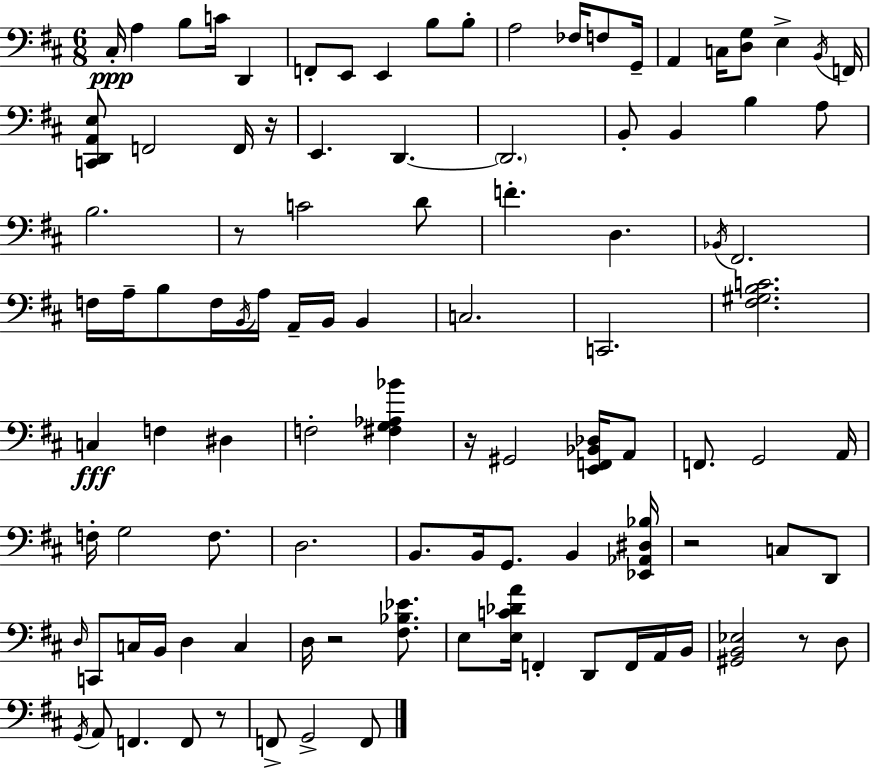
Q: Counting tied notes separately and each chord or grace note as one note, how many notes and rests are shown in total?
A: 102